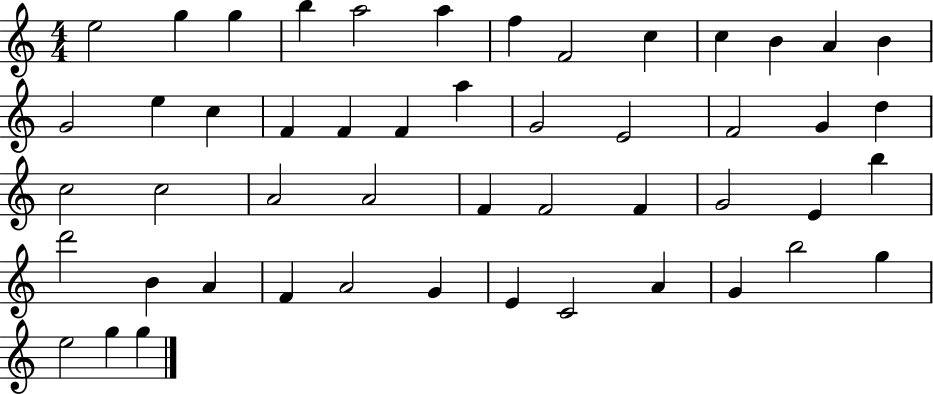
E5/h G5/q G5/q B5/q A5/h A5/q F5/q F4/h C5/q C5/q B4/q A4/q B4/q G4/h E5/q C5/q F4/q F4/q F4/q A5/q G4/h E4/h F4/h G4/q D5/q C5/h C5/h A4/h A4/h F4/q F4/h F4/q G4/h E4/q B5/q D6/h B4/q A4/q F4/q A4/h G4/q E4/q C4/h A4/q G4/q B5/h G5/q E5/h G5/q G5/q